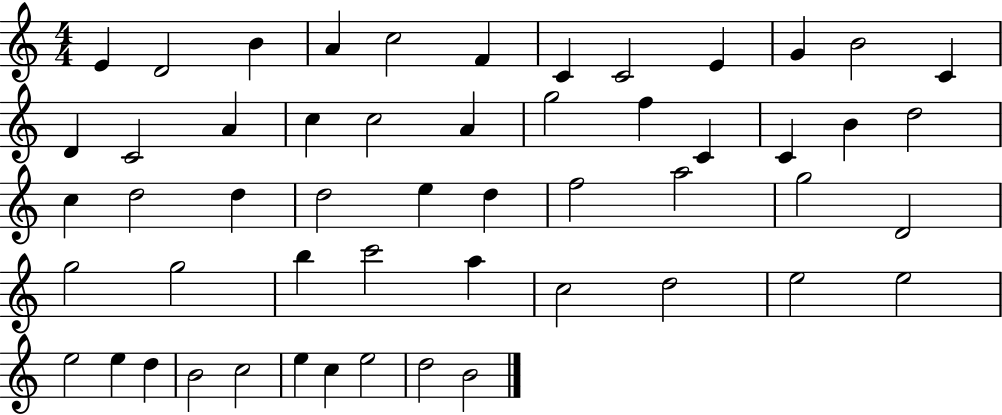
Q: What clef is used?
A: treble